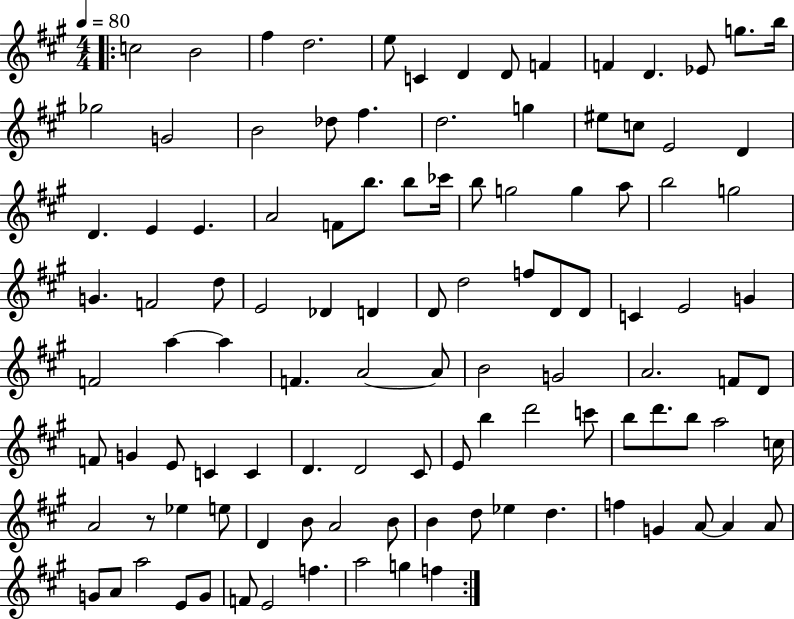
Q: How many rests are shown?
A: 1